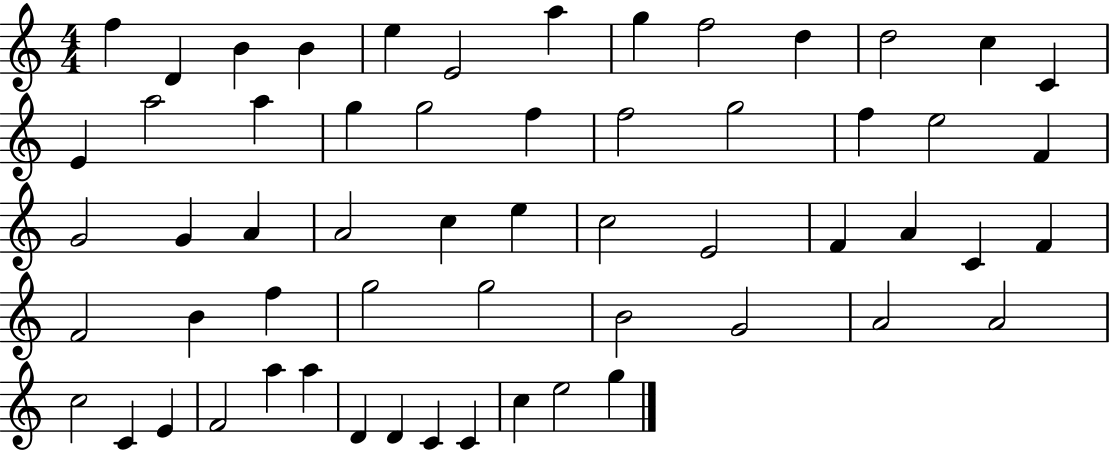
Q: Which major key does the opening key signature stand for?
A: C major